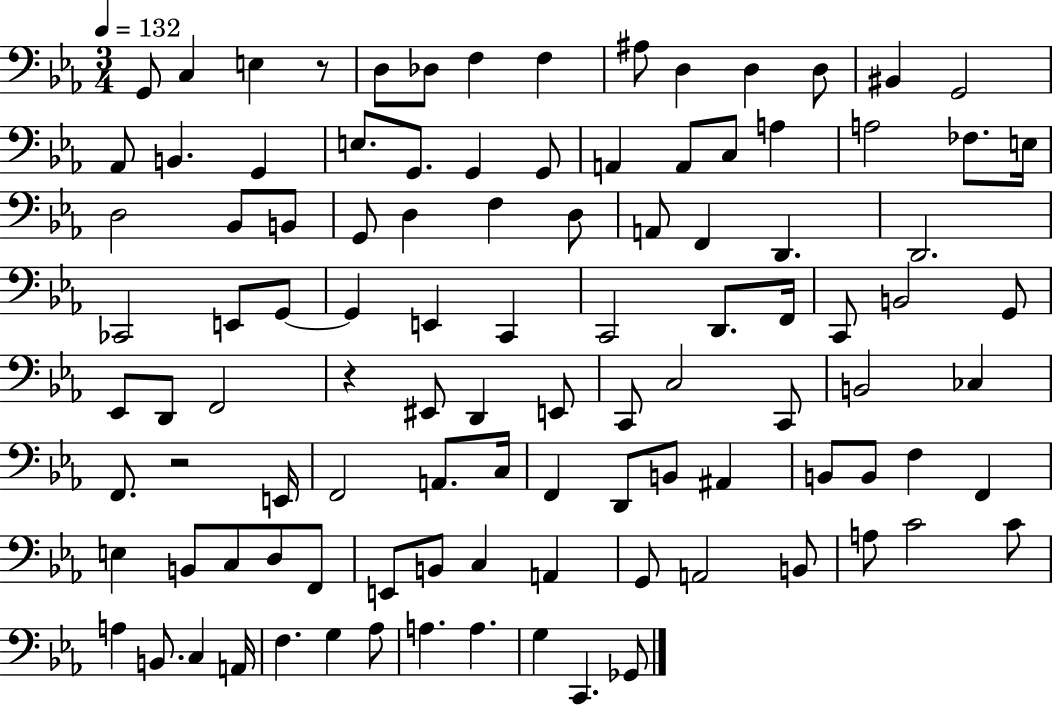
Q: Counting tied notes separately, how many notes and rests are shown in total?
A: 104